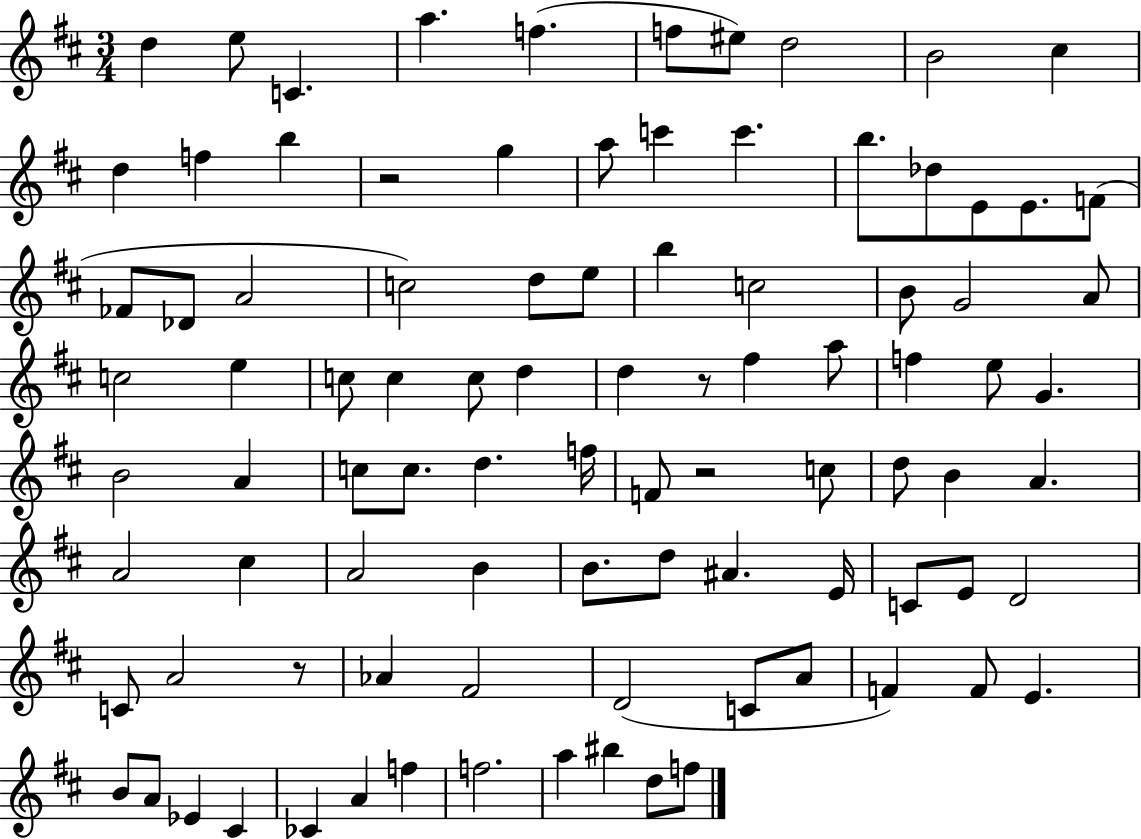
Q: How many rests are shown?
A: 4